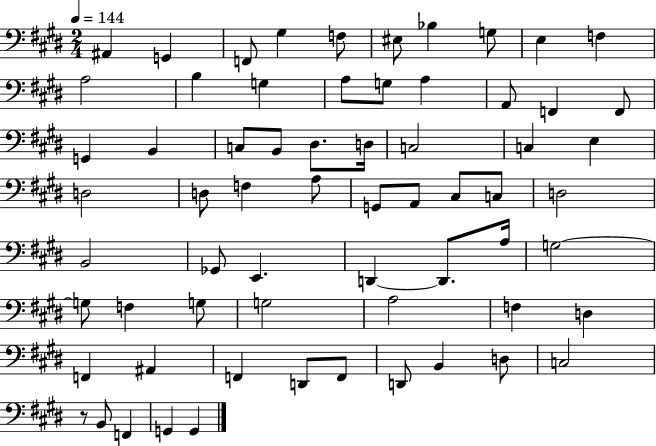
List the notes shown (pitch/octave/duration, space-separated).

A#2/q G2/q F2/e G#3/q F3/e E#3/e Bb3/q G3/e E3/q F3/q A3/h B3/q G3/q A3/e G3/e A3/q A2/e F2/q F2/e G2/q B2/q C3/e B2/e D#3/e. D3/s C3/h C3/q E3/q D3/h D3/e F3/q A3/e G2/e A2/e C#3/e C3/e D3/h B2/h Gb2/e E2/q. D2/q D2/e. A3/s G3/h G3/e F3/q G3/e G3/h A3/h F3/q D3/q F2/q A#2/q F2/q D2/e F2/e D2/e B2/q D3/e C3/h R/e B2/e F2/q G2/q G2/q